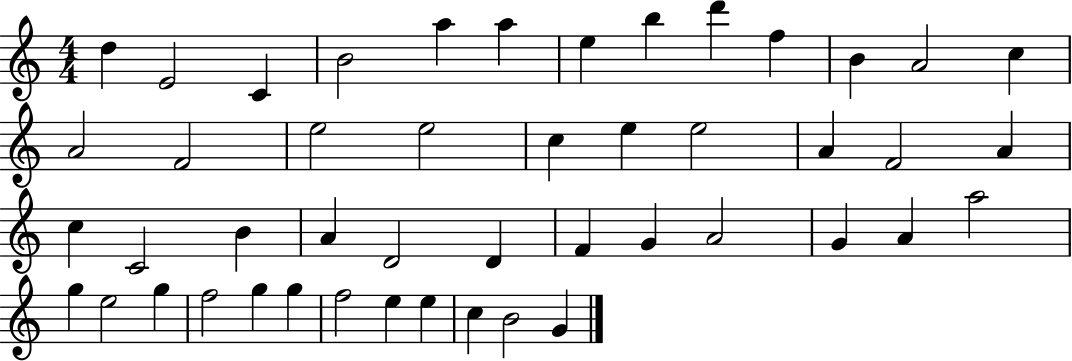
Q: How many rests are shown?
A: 0